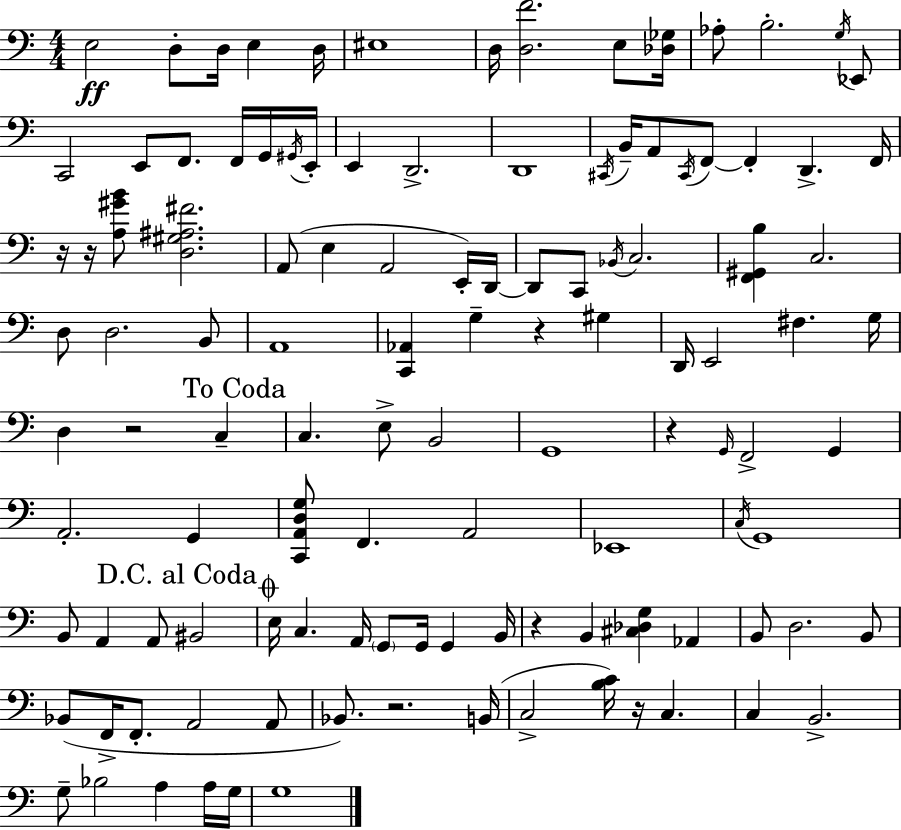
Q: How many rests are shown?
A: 8